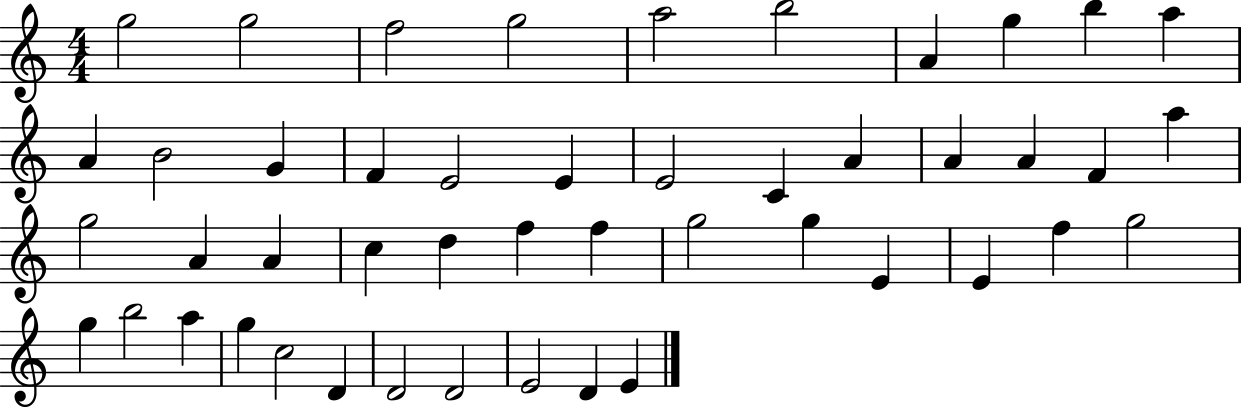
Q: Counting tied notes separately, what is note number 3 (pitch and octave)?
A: F5